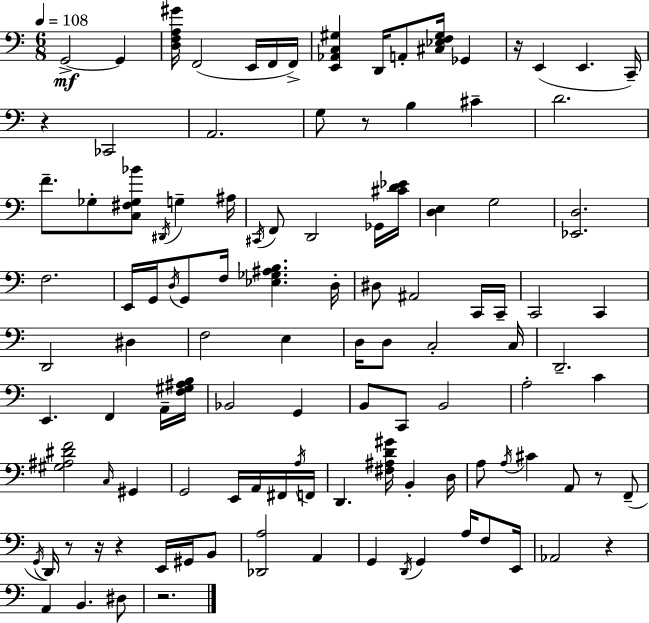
X:1
T:
M:6/8
L:1/8
Q:1/4=108
K:C clef=bass
!mf!!accent!G,,4- G,,2 | [D,F,A,^G]/2 (F,,4 E,,/2 F,,/2 !accent!F,,/2) | [E,,_A,,C,^G,]2 D,,/2 .=A,, [^C,_E,F,^G,]/2 _G,,2 | z/2 (E,,2 E,,3 !tenuto!C,,/2) |
z2 _C,,4 | A,,6 | G, z B,2 !tenuto!^C2 | D6 |
!tenuto!F3/2 ._G, [C,^F,_G,_B] {/^D,,/2} !tenuto!=G,2 ^A,/2 | {/^C,,/2} F,, D,,4 _G,,/2 [^CD_E]/2 | [D,E,]2 G,4 | [_E,,D,]6 |
F,6 | E,,/2 G,,/2 {/D,/2} G,, F,/2 [_E,_G,^A,B,]3 .D,/2 | ^D, ^A,,4 C,,/2 !tenuto!C,,/2 | C,,4 C,,2 |
D,,4 ^D,2 | F,4 E,2 | D,/2 D, .C,4 C,/2 | !tenuto!D,,6 |
E,,3 F,,2 !tenuto!A,,/2 [F,^G,^A,B,]/2 | _B,,4 G,,2 | B,, C,, B,,4 | .A,4 C2 |
[^G,^A,^DF]4 {C,/2} ^G,,2 | G,,4 E,,/2 A,,/2 ^F,,/2 {/A,/2} =F,,/2 | D,,3 [^F,^A,D^G]/2 .B,,2 D,/2 | A, {/A,/2} ^C2 A,, z (!tenuto!F,, |
{/G,,/2} D,,/2) z z/2 z2 E,,/2 ^G,,/2 B,, | [_D,,A,]4 A,,2 | G,,2 {/D,,/2} G,,2 A,/2 F, E,,/2 | _A,,4 z2 |
A,,2 B,,3 ^D, | z6 |]